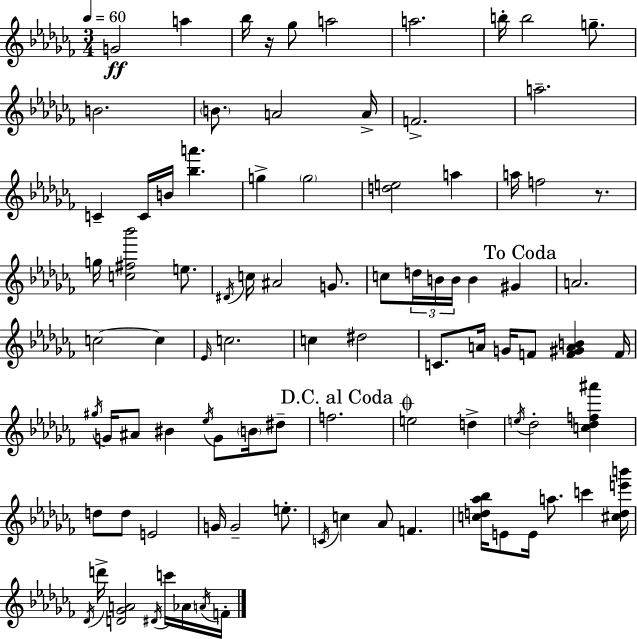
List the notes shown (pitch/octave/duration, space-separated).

G4/h A5/q Bb5/s R/s Gb5/e A5/h A5/h. B5/s B5/h G5/e. B4/h. B4/e. A4/h A4/s F4/h. A5/h. C4/q C4/s B4/s [Bb5,A6]/q. G5/q G5/h [D5,E5]/h A5/q A5/s F5/h R/e. G5/s [C5,F#5,Bb6]/h E5/e. {D#4/s} C5/s A#4/h G4/e. C5/e 3(D5/s B4/s B4/s) B4/q G#4/q A4/h. C5/h C5/q {Eb4/s} C5/h. C5/q D#5/h C4/e. A4/s G4/s F4/e [F4,G#4,A4,B4]/q F4/s {G#5/s} G4/s A#4/e B#4/q {Eb5/s} G4/e B4/s D#5/e F5/h. E5/h D5/q {E5/s} Db5/h [C5,Db5,F5,A#6]/q D5/e D5/e E4/h G4/s G4/h E5/e. {C4/s} C5/q Ab4/e F4/q. [C5,D5,Ab5,Bb5]/s E4/e E4/s A5/e. C6/q [C#5,D5,E6,B6]/s {Db4/s} D6/s [D4,Gb4,A4]/h {D#4/s} C6/s Ab4/s {A4/s} F4/s